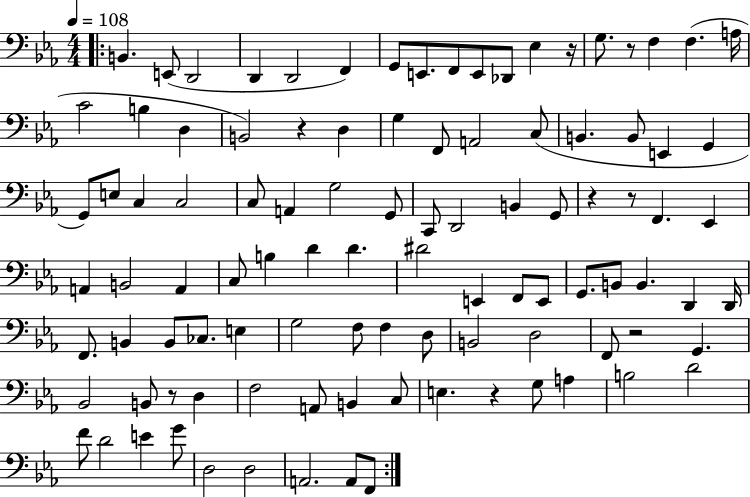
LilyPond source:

{
  \clef bass
  \numericTimeSignature
  \time 4/4
  \key ees \major
  \tempo 4 = 108
  \repeat volta 2 { \bar ".|:" b,4. e,8( d,2 | d,4 d,2 f,4) | g,8 e,8. f,8 e,8 des,8 ees4 r16 | g8. r8 f4 f4.( a16 | \break c'2 b4 d4 | b,2) r4 d4 | g4 f,8 a,2 c8( | b,4. b,8 e,4 g,4 | \break g,8) e8 c4 c2 | c8 a,4 g2 g,8 | c,8 d,2 b,4 g,8 | r4 r8 f,4. ees,4 | \break a,4 b,2 a,4 | c8 b4 d'4 d'4. | dis'2 e,4 f,8 e,8 | g,8. b,8 b,4. d,4 d,16 | \break f,8. b,4 b,8 ces8. e4 | g2 f8 f4 d8 | b,2 d2 | f,8 r2 g,4. | \break bes,2 b,8 r8 d4 | f2 a,8 b,4 c8 | e4. r4 g8 a4 | b2 d'2 | \break f'8 d'2 e'4 g'8 | d2 d2 | a,2. a,8 f,8 | }
}